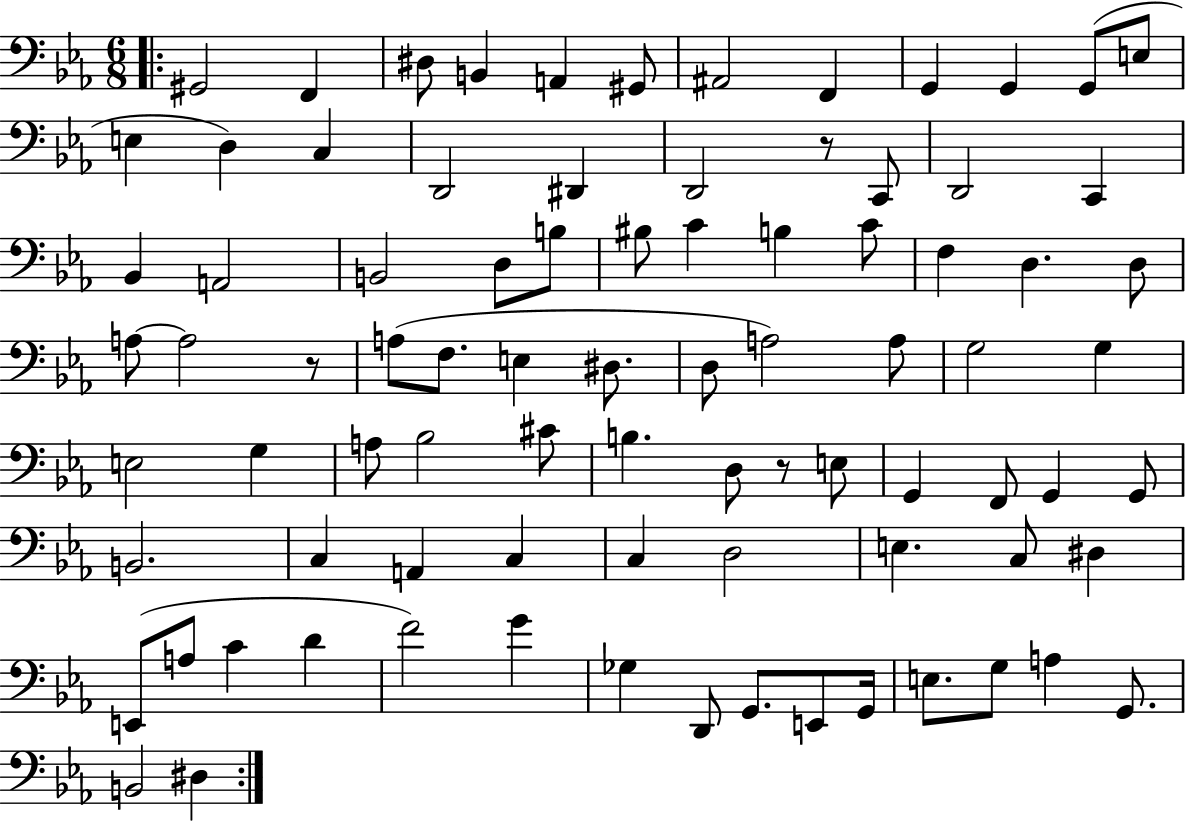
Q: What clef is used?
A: bass